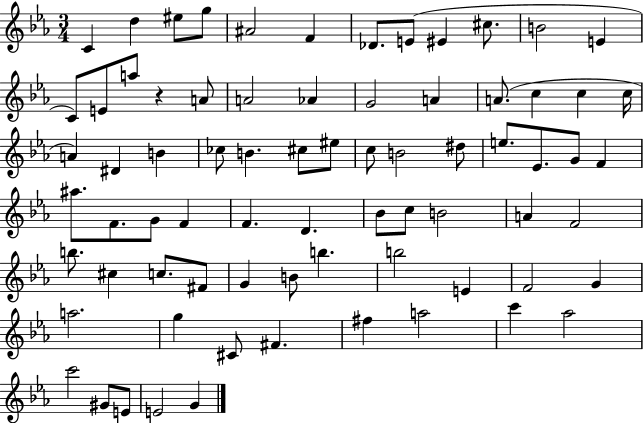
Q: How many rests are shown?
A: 1